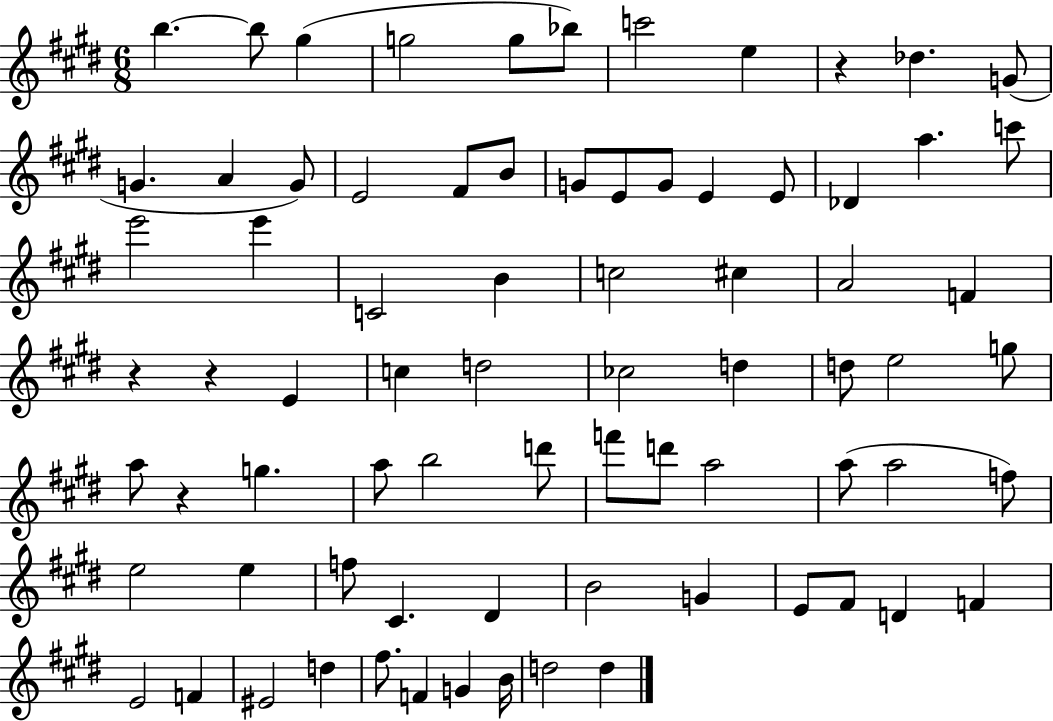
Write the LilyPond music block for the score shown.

{
  \clef treble
  \numericTimeSignature
  \time 6/8
  \key e \major
  b''4.~ b''8 gis''4( | g''2 g''8 bes''8) | c'''2 e''4 | r4 des''4. g'8( | \break g'4. a'4 g'8) | e'2 fis'8 b'8 | g'8 e'8 g'8 e'4 e'8 | des'4 a''4. c'''8 | \break e'''2 e'''4 | c'2 b'4 | c''2 cis''4 | a'2 f'4 | \break r4 r4 e'4 | c''4 d''2 | ces''2 d''4 | d''8 e''2 g''8 | \break a''8 r4 g''4. | a''8 b''2 d'''8 | f'''8 d'''8 a''2 | a''8( a''2 f''8) | \break e''2 e''4 | f''8 cis'4. dis'4 | b'2 g'4 | e'8 fis'8 d'4 f'4 | \break e'2 f'4 | eis'2 d''4 | fis''8. f'4 g'4 b'16 | d''2 d''4 | \break \bar "|."
}